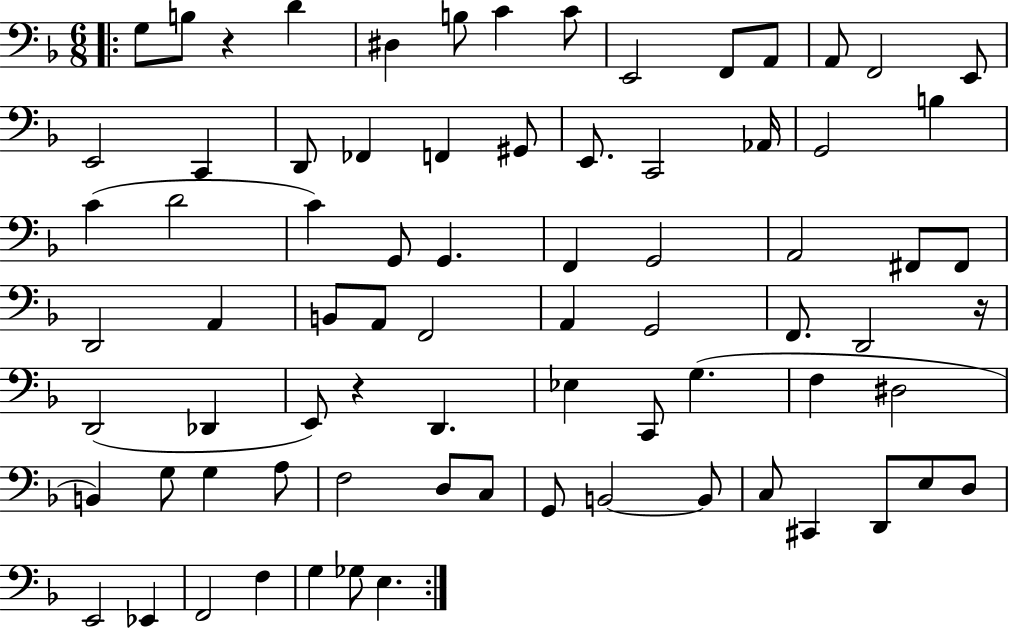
X:1
T:
M:6/8
L:1/8
K:F clef=bass
|: G, =B, z2 D2 | ^D,2 =B, C2 C | E,,4 F,, A,, | A,, F,,4 E,, |
E,,4 C,,2 | D,, _F,,2 =F,,2 ^G,, | E,,3/2 C,,4 _A,,/2 | G,,4 =B,2 |
(C2 D4 | C2) G,, G,,3 | F,,2 G,,4 | A,,4 ^F,, ^F,, |
D,,4 A,,2 | =B,, A,, F,,4 | A,,2 G,,4 | F,,3/2 D,,4 z/2 |
(D,,4 _D,,2 | E,,) z2 D,,3 | _E,2 C,, (G,3 | F,2 ^D,4 |
=B,,2) G, G,2 A, | F,4 D, C, | G,, =B,,4- =B,, | C, ^C,,2 D,, E, D, |
E,,4 _E,,2 | F,,4 F,2 | G,2 _G, E,3 :|